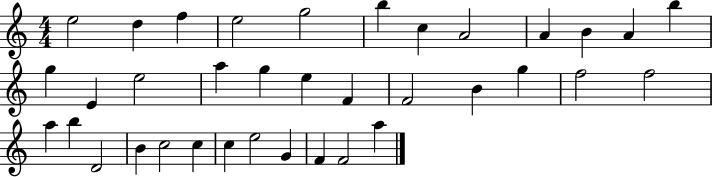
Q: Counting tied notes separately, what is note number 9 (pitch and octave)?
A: A4